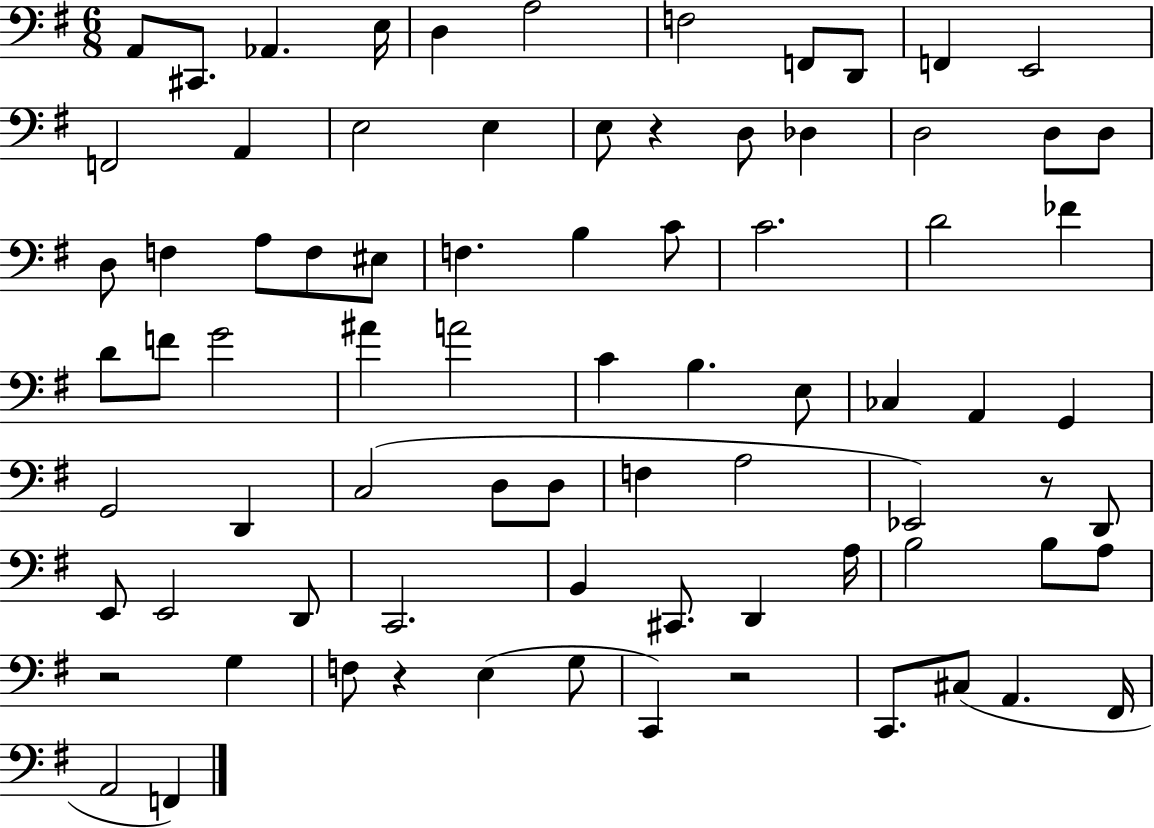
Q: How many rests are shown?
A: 5